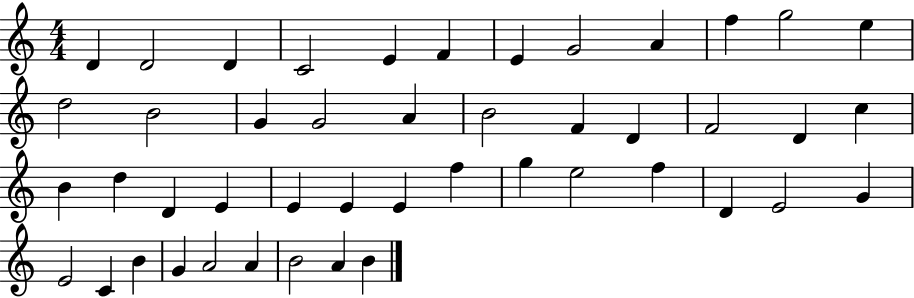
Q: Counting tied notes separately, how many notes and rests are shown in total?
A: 46